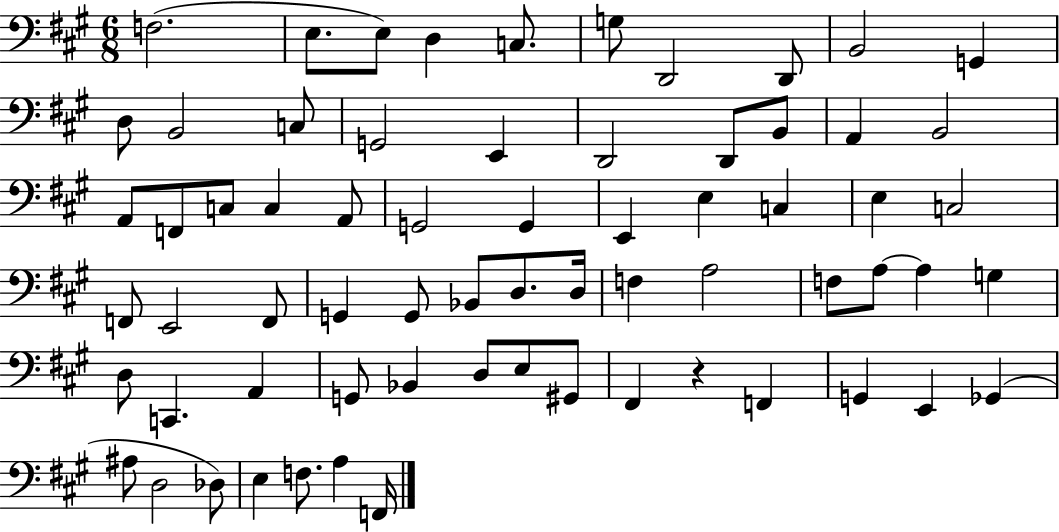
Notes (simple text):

F3/h. E3/e. E3/e D3/q C3/e. G3/e D2/h D2/e B2/h G2/q D3/e B2/h C3/e G2/h E2/q D2/h D2/e B2/e A2/q B2/h A2/e F2/e C3/e C3/q A2/e G2/h G2/q E2/q E3/q C3/q E3/q C3/h F2/e E2/h F2/e G2/q G2/e Bb2/e D3/e. D3/s F3/q A3/h F3/e A3/e A3/q G3/q D3/e C2/q. A2/q G2/e Bb2/q D3/e E3/e G#2/e F#2/q R/q F2/q G2/q E2/q Gb2/q A#3/e D3/h Db3/e E3/q F3/e. A3/q F2/s